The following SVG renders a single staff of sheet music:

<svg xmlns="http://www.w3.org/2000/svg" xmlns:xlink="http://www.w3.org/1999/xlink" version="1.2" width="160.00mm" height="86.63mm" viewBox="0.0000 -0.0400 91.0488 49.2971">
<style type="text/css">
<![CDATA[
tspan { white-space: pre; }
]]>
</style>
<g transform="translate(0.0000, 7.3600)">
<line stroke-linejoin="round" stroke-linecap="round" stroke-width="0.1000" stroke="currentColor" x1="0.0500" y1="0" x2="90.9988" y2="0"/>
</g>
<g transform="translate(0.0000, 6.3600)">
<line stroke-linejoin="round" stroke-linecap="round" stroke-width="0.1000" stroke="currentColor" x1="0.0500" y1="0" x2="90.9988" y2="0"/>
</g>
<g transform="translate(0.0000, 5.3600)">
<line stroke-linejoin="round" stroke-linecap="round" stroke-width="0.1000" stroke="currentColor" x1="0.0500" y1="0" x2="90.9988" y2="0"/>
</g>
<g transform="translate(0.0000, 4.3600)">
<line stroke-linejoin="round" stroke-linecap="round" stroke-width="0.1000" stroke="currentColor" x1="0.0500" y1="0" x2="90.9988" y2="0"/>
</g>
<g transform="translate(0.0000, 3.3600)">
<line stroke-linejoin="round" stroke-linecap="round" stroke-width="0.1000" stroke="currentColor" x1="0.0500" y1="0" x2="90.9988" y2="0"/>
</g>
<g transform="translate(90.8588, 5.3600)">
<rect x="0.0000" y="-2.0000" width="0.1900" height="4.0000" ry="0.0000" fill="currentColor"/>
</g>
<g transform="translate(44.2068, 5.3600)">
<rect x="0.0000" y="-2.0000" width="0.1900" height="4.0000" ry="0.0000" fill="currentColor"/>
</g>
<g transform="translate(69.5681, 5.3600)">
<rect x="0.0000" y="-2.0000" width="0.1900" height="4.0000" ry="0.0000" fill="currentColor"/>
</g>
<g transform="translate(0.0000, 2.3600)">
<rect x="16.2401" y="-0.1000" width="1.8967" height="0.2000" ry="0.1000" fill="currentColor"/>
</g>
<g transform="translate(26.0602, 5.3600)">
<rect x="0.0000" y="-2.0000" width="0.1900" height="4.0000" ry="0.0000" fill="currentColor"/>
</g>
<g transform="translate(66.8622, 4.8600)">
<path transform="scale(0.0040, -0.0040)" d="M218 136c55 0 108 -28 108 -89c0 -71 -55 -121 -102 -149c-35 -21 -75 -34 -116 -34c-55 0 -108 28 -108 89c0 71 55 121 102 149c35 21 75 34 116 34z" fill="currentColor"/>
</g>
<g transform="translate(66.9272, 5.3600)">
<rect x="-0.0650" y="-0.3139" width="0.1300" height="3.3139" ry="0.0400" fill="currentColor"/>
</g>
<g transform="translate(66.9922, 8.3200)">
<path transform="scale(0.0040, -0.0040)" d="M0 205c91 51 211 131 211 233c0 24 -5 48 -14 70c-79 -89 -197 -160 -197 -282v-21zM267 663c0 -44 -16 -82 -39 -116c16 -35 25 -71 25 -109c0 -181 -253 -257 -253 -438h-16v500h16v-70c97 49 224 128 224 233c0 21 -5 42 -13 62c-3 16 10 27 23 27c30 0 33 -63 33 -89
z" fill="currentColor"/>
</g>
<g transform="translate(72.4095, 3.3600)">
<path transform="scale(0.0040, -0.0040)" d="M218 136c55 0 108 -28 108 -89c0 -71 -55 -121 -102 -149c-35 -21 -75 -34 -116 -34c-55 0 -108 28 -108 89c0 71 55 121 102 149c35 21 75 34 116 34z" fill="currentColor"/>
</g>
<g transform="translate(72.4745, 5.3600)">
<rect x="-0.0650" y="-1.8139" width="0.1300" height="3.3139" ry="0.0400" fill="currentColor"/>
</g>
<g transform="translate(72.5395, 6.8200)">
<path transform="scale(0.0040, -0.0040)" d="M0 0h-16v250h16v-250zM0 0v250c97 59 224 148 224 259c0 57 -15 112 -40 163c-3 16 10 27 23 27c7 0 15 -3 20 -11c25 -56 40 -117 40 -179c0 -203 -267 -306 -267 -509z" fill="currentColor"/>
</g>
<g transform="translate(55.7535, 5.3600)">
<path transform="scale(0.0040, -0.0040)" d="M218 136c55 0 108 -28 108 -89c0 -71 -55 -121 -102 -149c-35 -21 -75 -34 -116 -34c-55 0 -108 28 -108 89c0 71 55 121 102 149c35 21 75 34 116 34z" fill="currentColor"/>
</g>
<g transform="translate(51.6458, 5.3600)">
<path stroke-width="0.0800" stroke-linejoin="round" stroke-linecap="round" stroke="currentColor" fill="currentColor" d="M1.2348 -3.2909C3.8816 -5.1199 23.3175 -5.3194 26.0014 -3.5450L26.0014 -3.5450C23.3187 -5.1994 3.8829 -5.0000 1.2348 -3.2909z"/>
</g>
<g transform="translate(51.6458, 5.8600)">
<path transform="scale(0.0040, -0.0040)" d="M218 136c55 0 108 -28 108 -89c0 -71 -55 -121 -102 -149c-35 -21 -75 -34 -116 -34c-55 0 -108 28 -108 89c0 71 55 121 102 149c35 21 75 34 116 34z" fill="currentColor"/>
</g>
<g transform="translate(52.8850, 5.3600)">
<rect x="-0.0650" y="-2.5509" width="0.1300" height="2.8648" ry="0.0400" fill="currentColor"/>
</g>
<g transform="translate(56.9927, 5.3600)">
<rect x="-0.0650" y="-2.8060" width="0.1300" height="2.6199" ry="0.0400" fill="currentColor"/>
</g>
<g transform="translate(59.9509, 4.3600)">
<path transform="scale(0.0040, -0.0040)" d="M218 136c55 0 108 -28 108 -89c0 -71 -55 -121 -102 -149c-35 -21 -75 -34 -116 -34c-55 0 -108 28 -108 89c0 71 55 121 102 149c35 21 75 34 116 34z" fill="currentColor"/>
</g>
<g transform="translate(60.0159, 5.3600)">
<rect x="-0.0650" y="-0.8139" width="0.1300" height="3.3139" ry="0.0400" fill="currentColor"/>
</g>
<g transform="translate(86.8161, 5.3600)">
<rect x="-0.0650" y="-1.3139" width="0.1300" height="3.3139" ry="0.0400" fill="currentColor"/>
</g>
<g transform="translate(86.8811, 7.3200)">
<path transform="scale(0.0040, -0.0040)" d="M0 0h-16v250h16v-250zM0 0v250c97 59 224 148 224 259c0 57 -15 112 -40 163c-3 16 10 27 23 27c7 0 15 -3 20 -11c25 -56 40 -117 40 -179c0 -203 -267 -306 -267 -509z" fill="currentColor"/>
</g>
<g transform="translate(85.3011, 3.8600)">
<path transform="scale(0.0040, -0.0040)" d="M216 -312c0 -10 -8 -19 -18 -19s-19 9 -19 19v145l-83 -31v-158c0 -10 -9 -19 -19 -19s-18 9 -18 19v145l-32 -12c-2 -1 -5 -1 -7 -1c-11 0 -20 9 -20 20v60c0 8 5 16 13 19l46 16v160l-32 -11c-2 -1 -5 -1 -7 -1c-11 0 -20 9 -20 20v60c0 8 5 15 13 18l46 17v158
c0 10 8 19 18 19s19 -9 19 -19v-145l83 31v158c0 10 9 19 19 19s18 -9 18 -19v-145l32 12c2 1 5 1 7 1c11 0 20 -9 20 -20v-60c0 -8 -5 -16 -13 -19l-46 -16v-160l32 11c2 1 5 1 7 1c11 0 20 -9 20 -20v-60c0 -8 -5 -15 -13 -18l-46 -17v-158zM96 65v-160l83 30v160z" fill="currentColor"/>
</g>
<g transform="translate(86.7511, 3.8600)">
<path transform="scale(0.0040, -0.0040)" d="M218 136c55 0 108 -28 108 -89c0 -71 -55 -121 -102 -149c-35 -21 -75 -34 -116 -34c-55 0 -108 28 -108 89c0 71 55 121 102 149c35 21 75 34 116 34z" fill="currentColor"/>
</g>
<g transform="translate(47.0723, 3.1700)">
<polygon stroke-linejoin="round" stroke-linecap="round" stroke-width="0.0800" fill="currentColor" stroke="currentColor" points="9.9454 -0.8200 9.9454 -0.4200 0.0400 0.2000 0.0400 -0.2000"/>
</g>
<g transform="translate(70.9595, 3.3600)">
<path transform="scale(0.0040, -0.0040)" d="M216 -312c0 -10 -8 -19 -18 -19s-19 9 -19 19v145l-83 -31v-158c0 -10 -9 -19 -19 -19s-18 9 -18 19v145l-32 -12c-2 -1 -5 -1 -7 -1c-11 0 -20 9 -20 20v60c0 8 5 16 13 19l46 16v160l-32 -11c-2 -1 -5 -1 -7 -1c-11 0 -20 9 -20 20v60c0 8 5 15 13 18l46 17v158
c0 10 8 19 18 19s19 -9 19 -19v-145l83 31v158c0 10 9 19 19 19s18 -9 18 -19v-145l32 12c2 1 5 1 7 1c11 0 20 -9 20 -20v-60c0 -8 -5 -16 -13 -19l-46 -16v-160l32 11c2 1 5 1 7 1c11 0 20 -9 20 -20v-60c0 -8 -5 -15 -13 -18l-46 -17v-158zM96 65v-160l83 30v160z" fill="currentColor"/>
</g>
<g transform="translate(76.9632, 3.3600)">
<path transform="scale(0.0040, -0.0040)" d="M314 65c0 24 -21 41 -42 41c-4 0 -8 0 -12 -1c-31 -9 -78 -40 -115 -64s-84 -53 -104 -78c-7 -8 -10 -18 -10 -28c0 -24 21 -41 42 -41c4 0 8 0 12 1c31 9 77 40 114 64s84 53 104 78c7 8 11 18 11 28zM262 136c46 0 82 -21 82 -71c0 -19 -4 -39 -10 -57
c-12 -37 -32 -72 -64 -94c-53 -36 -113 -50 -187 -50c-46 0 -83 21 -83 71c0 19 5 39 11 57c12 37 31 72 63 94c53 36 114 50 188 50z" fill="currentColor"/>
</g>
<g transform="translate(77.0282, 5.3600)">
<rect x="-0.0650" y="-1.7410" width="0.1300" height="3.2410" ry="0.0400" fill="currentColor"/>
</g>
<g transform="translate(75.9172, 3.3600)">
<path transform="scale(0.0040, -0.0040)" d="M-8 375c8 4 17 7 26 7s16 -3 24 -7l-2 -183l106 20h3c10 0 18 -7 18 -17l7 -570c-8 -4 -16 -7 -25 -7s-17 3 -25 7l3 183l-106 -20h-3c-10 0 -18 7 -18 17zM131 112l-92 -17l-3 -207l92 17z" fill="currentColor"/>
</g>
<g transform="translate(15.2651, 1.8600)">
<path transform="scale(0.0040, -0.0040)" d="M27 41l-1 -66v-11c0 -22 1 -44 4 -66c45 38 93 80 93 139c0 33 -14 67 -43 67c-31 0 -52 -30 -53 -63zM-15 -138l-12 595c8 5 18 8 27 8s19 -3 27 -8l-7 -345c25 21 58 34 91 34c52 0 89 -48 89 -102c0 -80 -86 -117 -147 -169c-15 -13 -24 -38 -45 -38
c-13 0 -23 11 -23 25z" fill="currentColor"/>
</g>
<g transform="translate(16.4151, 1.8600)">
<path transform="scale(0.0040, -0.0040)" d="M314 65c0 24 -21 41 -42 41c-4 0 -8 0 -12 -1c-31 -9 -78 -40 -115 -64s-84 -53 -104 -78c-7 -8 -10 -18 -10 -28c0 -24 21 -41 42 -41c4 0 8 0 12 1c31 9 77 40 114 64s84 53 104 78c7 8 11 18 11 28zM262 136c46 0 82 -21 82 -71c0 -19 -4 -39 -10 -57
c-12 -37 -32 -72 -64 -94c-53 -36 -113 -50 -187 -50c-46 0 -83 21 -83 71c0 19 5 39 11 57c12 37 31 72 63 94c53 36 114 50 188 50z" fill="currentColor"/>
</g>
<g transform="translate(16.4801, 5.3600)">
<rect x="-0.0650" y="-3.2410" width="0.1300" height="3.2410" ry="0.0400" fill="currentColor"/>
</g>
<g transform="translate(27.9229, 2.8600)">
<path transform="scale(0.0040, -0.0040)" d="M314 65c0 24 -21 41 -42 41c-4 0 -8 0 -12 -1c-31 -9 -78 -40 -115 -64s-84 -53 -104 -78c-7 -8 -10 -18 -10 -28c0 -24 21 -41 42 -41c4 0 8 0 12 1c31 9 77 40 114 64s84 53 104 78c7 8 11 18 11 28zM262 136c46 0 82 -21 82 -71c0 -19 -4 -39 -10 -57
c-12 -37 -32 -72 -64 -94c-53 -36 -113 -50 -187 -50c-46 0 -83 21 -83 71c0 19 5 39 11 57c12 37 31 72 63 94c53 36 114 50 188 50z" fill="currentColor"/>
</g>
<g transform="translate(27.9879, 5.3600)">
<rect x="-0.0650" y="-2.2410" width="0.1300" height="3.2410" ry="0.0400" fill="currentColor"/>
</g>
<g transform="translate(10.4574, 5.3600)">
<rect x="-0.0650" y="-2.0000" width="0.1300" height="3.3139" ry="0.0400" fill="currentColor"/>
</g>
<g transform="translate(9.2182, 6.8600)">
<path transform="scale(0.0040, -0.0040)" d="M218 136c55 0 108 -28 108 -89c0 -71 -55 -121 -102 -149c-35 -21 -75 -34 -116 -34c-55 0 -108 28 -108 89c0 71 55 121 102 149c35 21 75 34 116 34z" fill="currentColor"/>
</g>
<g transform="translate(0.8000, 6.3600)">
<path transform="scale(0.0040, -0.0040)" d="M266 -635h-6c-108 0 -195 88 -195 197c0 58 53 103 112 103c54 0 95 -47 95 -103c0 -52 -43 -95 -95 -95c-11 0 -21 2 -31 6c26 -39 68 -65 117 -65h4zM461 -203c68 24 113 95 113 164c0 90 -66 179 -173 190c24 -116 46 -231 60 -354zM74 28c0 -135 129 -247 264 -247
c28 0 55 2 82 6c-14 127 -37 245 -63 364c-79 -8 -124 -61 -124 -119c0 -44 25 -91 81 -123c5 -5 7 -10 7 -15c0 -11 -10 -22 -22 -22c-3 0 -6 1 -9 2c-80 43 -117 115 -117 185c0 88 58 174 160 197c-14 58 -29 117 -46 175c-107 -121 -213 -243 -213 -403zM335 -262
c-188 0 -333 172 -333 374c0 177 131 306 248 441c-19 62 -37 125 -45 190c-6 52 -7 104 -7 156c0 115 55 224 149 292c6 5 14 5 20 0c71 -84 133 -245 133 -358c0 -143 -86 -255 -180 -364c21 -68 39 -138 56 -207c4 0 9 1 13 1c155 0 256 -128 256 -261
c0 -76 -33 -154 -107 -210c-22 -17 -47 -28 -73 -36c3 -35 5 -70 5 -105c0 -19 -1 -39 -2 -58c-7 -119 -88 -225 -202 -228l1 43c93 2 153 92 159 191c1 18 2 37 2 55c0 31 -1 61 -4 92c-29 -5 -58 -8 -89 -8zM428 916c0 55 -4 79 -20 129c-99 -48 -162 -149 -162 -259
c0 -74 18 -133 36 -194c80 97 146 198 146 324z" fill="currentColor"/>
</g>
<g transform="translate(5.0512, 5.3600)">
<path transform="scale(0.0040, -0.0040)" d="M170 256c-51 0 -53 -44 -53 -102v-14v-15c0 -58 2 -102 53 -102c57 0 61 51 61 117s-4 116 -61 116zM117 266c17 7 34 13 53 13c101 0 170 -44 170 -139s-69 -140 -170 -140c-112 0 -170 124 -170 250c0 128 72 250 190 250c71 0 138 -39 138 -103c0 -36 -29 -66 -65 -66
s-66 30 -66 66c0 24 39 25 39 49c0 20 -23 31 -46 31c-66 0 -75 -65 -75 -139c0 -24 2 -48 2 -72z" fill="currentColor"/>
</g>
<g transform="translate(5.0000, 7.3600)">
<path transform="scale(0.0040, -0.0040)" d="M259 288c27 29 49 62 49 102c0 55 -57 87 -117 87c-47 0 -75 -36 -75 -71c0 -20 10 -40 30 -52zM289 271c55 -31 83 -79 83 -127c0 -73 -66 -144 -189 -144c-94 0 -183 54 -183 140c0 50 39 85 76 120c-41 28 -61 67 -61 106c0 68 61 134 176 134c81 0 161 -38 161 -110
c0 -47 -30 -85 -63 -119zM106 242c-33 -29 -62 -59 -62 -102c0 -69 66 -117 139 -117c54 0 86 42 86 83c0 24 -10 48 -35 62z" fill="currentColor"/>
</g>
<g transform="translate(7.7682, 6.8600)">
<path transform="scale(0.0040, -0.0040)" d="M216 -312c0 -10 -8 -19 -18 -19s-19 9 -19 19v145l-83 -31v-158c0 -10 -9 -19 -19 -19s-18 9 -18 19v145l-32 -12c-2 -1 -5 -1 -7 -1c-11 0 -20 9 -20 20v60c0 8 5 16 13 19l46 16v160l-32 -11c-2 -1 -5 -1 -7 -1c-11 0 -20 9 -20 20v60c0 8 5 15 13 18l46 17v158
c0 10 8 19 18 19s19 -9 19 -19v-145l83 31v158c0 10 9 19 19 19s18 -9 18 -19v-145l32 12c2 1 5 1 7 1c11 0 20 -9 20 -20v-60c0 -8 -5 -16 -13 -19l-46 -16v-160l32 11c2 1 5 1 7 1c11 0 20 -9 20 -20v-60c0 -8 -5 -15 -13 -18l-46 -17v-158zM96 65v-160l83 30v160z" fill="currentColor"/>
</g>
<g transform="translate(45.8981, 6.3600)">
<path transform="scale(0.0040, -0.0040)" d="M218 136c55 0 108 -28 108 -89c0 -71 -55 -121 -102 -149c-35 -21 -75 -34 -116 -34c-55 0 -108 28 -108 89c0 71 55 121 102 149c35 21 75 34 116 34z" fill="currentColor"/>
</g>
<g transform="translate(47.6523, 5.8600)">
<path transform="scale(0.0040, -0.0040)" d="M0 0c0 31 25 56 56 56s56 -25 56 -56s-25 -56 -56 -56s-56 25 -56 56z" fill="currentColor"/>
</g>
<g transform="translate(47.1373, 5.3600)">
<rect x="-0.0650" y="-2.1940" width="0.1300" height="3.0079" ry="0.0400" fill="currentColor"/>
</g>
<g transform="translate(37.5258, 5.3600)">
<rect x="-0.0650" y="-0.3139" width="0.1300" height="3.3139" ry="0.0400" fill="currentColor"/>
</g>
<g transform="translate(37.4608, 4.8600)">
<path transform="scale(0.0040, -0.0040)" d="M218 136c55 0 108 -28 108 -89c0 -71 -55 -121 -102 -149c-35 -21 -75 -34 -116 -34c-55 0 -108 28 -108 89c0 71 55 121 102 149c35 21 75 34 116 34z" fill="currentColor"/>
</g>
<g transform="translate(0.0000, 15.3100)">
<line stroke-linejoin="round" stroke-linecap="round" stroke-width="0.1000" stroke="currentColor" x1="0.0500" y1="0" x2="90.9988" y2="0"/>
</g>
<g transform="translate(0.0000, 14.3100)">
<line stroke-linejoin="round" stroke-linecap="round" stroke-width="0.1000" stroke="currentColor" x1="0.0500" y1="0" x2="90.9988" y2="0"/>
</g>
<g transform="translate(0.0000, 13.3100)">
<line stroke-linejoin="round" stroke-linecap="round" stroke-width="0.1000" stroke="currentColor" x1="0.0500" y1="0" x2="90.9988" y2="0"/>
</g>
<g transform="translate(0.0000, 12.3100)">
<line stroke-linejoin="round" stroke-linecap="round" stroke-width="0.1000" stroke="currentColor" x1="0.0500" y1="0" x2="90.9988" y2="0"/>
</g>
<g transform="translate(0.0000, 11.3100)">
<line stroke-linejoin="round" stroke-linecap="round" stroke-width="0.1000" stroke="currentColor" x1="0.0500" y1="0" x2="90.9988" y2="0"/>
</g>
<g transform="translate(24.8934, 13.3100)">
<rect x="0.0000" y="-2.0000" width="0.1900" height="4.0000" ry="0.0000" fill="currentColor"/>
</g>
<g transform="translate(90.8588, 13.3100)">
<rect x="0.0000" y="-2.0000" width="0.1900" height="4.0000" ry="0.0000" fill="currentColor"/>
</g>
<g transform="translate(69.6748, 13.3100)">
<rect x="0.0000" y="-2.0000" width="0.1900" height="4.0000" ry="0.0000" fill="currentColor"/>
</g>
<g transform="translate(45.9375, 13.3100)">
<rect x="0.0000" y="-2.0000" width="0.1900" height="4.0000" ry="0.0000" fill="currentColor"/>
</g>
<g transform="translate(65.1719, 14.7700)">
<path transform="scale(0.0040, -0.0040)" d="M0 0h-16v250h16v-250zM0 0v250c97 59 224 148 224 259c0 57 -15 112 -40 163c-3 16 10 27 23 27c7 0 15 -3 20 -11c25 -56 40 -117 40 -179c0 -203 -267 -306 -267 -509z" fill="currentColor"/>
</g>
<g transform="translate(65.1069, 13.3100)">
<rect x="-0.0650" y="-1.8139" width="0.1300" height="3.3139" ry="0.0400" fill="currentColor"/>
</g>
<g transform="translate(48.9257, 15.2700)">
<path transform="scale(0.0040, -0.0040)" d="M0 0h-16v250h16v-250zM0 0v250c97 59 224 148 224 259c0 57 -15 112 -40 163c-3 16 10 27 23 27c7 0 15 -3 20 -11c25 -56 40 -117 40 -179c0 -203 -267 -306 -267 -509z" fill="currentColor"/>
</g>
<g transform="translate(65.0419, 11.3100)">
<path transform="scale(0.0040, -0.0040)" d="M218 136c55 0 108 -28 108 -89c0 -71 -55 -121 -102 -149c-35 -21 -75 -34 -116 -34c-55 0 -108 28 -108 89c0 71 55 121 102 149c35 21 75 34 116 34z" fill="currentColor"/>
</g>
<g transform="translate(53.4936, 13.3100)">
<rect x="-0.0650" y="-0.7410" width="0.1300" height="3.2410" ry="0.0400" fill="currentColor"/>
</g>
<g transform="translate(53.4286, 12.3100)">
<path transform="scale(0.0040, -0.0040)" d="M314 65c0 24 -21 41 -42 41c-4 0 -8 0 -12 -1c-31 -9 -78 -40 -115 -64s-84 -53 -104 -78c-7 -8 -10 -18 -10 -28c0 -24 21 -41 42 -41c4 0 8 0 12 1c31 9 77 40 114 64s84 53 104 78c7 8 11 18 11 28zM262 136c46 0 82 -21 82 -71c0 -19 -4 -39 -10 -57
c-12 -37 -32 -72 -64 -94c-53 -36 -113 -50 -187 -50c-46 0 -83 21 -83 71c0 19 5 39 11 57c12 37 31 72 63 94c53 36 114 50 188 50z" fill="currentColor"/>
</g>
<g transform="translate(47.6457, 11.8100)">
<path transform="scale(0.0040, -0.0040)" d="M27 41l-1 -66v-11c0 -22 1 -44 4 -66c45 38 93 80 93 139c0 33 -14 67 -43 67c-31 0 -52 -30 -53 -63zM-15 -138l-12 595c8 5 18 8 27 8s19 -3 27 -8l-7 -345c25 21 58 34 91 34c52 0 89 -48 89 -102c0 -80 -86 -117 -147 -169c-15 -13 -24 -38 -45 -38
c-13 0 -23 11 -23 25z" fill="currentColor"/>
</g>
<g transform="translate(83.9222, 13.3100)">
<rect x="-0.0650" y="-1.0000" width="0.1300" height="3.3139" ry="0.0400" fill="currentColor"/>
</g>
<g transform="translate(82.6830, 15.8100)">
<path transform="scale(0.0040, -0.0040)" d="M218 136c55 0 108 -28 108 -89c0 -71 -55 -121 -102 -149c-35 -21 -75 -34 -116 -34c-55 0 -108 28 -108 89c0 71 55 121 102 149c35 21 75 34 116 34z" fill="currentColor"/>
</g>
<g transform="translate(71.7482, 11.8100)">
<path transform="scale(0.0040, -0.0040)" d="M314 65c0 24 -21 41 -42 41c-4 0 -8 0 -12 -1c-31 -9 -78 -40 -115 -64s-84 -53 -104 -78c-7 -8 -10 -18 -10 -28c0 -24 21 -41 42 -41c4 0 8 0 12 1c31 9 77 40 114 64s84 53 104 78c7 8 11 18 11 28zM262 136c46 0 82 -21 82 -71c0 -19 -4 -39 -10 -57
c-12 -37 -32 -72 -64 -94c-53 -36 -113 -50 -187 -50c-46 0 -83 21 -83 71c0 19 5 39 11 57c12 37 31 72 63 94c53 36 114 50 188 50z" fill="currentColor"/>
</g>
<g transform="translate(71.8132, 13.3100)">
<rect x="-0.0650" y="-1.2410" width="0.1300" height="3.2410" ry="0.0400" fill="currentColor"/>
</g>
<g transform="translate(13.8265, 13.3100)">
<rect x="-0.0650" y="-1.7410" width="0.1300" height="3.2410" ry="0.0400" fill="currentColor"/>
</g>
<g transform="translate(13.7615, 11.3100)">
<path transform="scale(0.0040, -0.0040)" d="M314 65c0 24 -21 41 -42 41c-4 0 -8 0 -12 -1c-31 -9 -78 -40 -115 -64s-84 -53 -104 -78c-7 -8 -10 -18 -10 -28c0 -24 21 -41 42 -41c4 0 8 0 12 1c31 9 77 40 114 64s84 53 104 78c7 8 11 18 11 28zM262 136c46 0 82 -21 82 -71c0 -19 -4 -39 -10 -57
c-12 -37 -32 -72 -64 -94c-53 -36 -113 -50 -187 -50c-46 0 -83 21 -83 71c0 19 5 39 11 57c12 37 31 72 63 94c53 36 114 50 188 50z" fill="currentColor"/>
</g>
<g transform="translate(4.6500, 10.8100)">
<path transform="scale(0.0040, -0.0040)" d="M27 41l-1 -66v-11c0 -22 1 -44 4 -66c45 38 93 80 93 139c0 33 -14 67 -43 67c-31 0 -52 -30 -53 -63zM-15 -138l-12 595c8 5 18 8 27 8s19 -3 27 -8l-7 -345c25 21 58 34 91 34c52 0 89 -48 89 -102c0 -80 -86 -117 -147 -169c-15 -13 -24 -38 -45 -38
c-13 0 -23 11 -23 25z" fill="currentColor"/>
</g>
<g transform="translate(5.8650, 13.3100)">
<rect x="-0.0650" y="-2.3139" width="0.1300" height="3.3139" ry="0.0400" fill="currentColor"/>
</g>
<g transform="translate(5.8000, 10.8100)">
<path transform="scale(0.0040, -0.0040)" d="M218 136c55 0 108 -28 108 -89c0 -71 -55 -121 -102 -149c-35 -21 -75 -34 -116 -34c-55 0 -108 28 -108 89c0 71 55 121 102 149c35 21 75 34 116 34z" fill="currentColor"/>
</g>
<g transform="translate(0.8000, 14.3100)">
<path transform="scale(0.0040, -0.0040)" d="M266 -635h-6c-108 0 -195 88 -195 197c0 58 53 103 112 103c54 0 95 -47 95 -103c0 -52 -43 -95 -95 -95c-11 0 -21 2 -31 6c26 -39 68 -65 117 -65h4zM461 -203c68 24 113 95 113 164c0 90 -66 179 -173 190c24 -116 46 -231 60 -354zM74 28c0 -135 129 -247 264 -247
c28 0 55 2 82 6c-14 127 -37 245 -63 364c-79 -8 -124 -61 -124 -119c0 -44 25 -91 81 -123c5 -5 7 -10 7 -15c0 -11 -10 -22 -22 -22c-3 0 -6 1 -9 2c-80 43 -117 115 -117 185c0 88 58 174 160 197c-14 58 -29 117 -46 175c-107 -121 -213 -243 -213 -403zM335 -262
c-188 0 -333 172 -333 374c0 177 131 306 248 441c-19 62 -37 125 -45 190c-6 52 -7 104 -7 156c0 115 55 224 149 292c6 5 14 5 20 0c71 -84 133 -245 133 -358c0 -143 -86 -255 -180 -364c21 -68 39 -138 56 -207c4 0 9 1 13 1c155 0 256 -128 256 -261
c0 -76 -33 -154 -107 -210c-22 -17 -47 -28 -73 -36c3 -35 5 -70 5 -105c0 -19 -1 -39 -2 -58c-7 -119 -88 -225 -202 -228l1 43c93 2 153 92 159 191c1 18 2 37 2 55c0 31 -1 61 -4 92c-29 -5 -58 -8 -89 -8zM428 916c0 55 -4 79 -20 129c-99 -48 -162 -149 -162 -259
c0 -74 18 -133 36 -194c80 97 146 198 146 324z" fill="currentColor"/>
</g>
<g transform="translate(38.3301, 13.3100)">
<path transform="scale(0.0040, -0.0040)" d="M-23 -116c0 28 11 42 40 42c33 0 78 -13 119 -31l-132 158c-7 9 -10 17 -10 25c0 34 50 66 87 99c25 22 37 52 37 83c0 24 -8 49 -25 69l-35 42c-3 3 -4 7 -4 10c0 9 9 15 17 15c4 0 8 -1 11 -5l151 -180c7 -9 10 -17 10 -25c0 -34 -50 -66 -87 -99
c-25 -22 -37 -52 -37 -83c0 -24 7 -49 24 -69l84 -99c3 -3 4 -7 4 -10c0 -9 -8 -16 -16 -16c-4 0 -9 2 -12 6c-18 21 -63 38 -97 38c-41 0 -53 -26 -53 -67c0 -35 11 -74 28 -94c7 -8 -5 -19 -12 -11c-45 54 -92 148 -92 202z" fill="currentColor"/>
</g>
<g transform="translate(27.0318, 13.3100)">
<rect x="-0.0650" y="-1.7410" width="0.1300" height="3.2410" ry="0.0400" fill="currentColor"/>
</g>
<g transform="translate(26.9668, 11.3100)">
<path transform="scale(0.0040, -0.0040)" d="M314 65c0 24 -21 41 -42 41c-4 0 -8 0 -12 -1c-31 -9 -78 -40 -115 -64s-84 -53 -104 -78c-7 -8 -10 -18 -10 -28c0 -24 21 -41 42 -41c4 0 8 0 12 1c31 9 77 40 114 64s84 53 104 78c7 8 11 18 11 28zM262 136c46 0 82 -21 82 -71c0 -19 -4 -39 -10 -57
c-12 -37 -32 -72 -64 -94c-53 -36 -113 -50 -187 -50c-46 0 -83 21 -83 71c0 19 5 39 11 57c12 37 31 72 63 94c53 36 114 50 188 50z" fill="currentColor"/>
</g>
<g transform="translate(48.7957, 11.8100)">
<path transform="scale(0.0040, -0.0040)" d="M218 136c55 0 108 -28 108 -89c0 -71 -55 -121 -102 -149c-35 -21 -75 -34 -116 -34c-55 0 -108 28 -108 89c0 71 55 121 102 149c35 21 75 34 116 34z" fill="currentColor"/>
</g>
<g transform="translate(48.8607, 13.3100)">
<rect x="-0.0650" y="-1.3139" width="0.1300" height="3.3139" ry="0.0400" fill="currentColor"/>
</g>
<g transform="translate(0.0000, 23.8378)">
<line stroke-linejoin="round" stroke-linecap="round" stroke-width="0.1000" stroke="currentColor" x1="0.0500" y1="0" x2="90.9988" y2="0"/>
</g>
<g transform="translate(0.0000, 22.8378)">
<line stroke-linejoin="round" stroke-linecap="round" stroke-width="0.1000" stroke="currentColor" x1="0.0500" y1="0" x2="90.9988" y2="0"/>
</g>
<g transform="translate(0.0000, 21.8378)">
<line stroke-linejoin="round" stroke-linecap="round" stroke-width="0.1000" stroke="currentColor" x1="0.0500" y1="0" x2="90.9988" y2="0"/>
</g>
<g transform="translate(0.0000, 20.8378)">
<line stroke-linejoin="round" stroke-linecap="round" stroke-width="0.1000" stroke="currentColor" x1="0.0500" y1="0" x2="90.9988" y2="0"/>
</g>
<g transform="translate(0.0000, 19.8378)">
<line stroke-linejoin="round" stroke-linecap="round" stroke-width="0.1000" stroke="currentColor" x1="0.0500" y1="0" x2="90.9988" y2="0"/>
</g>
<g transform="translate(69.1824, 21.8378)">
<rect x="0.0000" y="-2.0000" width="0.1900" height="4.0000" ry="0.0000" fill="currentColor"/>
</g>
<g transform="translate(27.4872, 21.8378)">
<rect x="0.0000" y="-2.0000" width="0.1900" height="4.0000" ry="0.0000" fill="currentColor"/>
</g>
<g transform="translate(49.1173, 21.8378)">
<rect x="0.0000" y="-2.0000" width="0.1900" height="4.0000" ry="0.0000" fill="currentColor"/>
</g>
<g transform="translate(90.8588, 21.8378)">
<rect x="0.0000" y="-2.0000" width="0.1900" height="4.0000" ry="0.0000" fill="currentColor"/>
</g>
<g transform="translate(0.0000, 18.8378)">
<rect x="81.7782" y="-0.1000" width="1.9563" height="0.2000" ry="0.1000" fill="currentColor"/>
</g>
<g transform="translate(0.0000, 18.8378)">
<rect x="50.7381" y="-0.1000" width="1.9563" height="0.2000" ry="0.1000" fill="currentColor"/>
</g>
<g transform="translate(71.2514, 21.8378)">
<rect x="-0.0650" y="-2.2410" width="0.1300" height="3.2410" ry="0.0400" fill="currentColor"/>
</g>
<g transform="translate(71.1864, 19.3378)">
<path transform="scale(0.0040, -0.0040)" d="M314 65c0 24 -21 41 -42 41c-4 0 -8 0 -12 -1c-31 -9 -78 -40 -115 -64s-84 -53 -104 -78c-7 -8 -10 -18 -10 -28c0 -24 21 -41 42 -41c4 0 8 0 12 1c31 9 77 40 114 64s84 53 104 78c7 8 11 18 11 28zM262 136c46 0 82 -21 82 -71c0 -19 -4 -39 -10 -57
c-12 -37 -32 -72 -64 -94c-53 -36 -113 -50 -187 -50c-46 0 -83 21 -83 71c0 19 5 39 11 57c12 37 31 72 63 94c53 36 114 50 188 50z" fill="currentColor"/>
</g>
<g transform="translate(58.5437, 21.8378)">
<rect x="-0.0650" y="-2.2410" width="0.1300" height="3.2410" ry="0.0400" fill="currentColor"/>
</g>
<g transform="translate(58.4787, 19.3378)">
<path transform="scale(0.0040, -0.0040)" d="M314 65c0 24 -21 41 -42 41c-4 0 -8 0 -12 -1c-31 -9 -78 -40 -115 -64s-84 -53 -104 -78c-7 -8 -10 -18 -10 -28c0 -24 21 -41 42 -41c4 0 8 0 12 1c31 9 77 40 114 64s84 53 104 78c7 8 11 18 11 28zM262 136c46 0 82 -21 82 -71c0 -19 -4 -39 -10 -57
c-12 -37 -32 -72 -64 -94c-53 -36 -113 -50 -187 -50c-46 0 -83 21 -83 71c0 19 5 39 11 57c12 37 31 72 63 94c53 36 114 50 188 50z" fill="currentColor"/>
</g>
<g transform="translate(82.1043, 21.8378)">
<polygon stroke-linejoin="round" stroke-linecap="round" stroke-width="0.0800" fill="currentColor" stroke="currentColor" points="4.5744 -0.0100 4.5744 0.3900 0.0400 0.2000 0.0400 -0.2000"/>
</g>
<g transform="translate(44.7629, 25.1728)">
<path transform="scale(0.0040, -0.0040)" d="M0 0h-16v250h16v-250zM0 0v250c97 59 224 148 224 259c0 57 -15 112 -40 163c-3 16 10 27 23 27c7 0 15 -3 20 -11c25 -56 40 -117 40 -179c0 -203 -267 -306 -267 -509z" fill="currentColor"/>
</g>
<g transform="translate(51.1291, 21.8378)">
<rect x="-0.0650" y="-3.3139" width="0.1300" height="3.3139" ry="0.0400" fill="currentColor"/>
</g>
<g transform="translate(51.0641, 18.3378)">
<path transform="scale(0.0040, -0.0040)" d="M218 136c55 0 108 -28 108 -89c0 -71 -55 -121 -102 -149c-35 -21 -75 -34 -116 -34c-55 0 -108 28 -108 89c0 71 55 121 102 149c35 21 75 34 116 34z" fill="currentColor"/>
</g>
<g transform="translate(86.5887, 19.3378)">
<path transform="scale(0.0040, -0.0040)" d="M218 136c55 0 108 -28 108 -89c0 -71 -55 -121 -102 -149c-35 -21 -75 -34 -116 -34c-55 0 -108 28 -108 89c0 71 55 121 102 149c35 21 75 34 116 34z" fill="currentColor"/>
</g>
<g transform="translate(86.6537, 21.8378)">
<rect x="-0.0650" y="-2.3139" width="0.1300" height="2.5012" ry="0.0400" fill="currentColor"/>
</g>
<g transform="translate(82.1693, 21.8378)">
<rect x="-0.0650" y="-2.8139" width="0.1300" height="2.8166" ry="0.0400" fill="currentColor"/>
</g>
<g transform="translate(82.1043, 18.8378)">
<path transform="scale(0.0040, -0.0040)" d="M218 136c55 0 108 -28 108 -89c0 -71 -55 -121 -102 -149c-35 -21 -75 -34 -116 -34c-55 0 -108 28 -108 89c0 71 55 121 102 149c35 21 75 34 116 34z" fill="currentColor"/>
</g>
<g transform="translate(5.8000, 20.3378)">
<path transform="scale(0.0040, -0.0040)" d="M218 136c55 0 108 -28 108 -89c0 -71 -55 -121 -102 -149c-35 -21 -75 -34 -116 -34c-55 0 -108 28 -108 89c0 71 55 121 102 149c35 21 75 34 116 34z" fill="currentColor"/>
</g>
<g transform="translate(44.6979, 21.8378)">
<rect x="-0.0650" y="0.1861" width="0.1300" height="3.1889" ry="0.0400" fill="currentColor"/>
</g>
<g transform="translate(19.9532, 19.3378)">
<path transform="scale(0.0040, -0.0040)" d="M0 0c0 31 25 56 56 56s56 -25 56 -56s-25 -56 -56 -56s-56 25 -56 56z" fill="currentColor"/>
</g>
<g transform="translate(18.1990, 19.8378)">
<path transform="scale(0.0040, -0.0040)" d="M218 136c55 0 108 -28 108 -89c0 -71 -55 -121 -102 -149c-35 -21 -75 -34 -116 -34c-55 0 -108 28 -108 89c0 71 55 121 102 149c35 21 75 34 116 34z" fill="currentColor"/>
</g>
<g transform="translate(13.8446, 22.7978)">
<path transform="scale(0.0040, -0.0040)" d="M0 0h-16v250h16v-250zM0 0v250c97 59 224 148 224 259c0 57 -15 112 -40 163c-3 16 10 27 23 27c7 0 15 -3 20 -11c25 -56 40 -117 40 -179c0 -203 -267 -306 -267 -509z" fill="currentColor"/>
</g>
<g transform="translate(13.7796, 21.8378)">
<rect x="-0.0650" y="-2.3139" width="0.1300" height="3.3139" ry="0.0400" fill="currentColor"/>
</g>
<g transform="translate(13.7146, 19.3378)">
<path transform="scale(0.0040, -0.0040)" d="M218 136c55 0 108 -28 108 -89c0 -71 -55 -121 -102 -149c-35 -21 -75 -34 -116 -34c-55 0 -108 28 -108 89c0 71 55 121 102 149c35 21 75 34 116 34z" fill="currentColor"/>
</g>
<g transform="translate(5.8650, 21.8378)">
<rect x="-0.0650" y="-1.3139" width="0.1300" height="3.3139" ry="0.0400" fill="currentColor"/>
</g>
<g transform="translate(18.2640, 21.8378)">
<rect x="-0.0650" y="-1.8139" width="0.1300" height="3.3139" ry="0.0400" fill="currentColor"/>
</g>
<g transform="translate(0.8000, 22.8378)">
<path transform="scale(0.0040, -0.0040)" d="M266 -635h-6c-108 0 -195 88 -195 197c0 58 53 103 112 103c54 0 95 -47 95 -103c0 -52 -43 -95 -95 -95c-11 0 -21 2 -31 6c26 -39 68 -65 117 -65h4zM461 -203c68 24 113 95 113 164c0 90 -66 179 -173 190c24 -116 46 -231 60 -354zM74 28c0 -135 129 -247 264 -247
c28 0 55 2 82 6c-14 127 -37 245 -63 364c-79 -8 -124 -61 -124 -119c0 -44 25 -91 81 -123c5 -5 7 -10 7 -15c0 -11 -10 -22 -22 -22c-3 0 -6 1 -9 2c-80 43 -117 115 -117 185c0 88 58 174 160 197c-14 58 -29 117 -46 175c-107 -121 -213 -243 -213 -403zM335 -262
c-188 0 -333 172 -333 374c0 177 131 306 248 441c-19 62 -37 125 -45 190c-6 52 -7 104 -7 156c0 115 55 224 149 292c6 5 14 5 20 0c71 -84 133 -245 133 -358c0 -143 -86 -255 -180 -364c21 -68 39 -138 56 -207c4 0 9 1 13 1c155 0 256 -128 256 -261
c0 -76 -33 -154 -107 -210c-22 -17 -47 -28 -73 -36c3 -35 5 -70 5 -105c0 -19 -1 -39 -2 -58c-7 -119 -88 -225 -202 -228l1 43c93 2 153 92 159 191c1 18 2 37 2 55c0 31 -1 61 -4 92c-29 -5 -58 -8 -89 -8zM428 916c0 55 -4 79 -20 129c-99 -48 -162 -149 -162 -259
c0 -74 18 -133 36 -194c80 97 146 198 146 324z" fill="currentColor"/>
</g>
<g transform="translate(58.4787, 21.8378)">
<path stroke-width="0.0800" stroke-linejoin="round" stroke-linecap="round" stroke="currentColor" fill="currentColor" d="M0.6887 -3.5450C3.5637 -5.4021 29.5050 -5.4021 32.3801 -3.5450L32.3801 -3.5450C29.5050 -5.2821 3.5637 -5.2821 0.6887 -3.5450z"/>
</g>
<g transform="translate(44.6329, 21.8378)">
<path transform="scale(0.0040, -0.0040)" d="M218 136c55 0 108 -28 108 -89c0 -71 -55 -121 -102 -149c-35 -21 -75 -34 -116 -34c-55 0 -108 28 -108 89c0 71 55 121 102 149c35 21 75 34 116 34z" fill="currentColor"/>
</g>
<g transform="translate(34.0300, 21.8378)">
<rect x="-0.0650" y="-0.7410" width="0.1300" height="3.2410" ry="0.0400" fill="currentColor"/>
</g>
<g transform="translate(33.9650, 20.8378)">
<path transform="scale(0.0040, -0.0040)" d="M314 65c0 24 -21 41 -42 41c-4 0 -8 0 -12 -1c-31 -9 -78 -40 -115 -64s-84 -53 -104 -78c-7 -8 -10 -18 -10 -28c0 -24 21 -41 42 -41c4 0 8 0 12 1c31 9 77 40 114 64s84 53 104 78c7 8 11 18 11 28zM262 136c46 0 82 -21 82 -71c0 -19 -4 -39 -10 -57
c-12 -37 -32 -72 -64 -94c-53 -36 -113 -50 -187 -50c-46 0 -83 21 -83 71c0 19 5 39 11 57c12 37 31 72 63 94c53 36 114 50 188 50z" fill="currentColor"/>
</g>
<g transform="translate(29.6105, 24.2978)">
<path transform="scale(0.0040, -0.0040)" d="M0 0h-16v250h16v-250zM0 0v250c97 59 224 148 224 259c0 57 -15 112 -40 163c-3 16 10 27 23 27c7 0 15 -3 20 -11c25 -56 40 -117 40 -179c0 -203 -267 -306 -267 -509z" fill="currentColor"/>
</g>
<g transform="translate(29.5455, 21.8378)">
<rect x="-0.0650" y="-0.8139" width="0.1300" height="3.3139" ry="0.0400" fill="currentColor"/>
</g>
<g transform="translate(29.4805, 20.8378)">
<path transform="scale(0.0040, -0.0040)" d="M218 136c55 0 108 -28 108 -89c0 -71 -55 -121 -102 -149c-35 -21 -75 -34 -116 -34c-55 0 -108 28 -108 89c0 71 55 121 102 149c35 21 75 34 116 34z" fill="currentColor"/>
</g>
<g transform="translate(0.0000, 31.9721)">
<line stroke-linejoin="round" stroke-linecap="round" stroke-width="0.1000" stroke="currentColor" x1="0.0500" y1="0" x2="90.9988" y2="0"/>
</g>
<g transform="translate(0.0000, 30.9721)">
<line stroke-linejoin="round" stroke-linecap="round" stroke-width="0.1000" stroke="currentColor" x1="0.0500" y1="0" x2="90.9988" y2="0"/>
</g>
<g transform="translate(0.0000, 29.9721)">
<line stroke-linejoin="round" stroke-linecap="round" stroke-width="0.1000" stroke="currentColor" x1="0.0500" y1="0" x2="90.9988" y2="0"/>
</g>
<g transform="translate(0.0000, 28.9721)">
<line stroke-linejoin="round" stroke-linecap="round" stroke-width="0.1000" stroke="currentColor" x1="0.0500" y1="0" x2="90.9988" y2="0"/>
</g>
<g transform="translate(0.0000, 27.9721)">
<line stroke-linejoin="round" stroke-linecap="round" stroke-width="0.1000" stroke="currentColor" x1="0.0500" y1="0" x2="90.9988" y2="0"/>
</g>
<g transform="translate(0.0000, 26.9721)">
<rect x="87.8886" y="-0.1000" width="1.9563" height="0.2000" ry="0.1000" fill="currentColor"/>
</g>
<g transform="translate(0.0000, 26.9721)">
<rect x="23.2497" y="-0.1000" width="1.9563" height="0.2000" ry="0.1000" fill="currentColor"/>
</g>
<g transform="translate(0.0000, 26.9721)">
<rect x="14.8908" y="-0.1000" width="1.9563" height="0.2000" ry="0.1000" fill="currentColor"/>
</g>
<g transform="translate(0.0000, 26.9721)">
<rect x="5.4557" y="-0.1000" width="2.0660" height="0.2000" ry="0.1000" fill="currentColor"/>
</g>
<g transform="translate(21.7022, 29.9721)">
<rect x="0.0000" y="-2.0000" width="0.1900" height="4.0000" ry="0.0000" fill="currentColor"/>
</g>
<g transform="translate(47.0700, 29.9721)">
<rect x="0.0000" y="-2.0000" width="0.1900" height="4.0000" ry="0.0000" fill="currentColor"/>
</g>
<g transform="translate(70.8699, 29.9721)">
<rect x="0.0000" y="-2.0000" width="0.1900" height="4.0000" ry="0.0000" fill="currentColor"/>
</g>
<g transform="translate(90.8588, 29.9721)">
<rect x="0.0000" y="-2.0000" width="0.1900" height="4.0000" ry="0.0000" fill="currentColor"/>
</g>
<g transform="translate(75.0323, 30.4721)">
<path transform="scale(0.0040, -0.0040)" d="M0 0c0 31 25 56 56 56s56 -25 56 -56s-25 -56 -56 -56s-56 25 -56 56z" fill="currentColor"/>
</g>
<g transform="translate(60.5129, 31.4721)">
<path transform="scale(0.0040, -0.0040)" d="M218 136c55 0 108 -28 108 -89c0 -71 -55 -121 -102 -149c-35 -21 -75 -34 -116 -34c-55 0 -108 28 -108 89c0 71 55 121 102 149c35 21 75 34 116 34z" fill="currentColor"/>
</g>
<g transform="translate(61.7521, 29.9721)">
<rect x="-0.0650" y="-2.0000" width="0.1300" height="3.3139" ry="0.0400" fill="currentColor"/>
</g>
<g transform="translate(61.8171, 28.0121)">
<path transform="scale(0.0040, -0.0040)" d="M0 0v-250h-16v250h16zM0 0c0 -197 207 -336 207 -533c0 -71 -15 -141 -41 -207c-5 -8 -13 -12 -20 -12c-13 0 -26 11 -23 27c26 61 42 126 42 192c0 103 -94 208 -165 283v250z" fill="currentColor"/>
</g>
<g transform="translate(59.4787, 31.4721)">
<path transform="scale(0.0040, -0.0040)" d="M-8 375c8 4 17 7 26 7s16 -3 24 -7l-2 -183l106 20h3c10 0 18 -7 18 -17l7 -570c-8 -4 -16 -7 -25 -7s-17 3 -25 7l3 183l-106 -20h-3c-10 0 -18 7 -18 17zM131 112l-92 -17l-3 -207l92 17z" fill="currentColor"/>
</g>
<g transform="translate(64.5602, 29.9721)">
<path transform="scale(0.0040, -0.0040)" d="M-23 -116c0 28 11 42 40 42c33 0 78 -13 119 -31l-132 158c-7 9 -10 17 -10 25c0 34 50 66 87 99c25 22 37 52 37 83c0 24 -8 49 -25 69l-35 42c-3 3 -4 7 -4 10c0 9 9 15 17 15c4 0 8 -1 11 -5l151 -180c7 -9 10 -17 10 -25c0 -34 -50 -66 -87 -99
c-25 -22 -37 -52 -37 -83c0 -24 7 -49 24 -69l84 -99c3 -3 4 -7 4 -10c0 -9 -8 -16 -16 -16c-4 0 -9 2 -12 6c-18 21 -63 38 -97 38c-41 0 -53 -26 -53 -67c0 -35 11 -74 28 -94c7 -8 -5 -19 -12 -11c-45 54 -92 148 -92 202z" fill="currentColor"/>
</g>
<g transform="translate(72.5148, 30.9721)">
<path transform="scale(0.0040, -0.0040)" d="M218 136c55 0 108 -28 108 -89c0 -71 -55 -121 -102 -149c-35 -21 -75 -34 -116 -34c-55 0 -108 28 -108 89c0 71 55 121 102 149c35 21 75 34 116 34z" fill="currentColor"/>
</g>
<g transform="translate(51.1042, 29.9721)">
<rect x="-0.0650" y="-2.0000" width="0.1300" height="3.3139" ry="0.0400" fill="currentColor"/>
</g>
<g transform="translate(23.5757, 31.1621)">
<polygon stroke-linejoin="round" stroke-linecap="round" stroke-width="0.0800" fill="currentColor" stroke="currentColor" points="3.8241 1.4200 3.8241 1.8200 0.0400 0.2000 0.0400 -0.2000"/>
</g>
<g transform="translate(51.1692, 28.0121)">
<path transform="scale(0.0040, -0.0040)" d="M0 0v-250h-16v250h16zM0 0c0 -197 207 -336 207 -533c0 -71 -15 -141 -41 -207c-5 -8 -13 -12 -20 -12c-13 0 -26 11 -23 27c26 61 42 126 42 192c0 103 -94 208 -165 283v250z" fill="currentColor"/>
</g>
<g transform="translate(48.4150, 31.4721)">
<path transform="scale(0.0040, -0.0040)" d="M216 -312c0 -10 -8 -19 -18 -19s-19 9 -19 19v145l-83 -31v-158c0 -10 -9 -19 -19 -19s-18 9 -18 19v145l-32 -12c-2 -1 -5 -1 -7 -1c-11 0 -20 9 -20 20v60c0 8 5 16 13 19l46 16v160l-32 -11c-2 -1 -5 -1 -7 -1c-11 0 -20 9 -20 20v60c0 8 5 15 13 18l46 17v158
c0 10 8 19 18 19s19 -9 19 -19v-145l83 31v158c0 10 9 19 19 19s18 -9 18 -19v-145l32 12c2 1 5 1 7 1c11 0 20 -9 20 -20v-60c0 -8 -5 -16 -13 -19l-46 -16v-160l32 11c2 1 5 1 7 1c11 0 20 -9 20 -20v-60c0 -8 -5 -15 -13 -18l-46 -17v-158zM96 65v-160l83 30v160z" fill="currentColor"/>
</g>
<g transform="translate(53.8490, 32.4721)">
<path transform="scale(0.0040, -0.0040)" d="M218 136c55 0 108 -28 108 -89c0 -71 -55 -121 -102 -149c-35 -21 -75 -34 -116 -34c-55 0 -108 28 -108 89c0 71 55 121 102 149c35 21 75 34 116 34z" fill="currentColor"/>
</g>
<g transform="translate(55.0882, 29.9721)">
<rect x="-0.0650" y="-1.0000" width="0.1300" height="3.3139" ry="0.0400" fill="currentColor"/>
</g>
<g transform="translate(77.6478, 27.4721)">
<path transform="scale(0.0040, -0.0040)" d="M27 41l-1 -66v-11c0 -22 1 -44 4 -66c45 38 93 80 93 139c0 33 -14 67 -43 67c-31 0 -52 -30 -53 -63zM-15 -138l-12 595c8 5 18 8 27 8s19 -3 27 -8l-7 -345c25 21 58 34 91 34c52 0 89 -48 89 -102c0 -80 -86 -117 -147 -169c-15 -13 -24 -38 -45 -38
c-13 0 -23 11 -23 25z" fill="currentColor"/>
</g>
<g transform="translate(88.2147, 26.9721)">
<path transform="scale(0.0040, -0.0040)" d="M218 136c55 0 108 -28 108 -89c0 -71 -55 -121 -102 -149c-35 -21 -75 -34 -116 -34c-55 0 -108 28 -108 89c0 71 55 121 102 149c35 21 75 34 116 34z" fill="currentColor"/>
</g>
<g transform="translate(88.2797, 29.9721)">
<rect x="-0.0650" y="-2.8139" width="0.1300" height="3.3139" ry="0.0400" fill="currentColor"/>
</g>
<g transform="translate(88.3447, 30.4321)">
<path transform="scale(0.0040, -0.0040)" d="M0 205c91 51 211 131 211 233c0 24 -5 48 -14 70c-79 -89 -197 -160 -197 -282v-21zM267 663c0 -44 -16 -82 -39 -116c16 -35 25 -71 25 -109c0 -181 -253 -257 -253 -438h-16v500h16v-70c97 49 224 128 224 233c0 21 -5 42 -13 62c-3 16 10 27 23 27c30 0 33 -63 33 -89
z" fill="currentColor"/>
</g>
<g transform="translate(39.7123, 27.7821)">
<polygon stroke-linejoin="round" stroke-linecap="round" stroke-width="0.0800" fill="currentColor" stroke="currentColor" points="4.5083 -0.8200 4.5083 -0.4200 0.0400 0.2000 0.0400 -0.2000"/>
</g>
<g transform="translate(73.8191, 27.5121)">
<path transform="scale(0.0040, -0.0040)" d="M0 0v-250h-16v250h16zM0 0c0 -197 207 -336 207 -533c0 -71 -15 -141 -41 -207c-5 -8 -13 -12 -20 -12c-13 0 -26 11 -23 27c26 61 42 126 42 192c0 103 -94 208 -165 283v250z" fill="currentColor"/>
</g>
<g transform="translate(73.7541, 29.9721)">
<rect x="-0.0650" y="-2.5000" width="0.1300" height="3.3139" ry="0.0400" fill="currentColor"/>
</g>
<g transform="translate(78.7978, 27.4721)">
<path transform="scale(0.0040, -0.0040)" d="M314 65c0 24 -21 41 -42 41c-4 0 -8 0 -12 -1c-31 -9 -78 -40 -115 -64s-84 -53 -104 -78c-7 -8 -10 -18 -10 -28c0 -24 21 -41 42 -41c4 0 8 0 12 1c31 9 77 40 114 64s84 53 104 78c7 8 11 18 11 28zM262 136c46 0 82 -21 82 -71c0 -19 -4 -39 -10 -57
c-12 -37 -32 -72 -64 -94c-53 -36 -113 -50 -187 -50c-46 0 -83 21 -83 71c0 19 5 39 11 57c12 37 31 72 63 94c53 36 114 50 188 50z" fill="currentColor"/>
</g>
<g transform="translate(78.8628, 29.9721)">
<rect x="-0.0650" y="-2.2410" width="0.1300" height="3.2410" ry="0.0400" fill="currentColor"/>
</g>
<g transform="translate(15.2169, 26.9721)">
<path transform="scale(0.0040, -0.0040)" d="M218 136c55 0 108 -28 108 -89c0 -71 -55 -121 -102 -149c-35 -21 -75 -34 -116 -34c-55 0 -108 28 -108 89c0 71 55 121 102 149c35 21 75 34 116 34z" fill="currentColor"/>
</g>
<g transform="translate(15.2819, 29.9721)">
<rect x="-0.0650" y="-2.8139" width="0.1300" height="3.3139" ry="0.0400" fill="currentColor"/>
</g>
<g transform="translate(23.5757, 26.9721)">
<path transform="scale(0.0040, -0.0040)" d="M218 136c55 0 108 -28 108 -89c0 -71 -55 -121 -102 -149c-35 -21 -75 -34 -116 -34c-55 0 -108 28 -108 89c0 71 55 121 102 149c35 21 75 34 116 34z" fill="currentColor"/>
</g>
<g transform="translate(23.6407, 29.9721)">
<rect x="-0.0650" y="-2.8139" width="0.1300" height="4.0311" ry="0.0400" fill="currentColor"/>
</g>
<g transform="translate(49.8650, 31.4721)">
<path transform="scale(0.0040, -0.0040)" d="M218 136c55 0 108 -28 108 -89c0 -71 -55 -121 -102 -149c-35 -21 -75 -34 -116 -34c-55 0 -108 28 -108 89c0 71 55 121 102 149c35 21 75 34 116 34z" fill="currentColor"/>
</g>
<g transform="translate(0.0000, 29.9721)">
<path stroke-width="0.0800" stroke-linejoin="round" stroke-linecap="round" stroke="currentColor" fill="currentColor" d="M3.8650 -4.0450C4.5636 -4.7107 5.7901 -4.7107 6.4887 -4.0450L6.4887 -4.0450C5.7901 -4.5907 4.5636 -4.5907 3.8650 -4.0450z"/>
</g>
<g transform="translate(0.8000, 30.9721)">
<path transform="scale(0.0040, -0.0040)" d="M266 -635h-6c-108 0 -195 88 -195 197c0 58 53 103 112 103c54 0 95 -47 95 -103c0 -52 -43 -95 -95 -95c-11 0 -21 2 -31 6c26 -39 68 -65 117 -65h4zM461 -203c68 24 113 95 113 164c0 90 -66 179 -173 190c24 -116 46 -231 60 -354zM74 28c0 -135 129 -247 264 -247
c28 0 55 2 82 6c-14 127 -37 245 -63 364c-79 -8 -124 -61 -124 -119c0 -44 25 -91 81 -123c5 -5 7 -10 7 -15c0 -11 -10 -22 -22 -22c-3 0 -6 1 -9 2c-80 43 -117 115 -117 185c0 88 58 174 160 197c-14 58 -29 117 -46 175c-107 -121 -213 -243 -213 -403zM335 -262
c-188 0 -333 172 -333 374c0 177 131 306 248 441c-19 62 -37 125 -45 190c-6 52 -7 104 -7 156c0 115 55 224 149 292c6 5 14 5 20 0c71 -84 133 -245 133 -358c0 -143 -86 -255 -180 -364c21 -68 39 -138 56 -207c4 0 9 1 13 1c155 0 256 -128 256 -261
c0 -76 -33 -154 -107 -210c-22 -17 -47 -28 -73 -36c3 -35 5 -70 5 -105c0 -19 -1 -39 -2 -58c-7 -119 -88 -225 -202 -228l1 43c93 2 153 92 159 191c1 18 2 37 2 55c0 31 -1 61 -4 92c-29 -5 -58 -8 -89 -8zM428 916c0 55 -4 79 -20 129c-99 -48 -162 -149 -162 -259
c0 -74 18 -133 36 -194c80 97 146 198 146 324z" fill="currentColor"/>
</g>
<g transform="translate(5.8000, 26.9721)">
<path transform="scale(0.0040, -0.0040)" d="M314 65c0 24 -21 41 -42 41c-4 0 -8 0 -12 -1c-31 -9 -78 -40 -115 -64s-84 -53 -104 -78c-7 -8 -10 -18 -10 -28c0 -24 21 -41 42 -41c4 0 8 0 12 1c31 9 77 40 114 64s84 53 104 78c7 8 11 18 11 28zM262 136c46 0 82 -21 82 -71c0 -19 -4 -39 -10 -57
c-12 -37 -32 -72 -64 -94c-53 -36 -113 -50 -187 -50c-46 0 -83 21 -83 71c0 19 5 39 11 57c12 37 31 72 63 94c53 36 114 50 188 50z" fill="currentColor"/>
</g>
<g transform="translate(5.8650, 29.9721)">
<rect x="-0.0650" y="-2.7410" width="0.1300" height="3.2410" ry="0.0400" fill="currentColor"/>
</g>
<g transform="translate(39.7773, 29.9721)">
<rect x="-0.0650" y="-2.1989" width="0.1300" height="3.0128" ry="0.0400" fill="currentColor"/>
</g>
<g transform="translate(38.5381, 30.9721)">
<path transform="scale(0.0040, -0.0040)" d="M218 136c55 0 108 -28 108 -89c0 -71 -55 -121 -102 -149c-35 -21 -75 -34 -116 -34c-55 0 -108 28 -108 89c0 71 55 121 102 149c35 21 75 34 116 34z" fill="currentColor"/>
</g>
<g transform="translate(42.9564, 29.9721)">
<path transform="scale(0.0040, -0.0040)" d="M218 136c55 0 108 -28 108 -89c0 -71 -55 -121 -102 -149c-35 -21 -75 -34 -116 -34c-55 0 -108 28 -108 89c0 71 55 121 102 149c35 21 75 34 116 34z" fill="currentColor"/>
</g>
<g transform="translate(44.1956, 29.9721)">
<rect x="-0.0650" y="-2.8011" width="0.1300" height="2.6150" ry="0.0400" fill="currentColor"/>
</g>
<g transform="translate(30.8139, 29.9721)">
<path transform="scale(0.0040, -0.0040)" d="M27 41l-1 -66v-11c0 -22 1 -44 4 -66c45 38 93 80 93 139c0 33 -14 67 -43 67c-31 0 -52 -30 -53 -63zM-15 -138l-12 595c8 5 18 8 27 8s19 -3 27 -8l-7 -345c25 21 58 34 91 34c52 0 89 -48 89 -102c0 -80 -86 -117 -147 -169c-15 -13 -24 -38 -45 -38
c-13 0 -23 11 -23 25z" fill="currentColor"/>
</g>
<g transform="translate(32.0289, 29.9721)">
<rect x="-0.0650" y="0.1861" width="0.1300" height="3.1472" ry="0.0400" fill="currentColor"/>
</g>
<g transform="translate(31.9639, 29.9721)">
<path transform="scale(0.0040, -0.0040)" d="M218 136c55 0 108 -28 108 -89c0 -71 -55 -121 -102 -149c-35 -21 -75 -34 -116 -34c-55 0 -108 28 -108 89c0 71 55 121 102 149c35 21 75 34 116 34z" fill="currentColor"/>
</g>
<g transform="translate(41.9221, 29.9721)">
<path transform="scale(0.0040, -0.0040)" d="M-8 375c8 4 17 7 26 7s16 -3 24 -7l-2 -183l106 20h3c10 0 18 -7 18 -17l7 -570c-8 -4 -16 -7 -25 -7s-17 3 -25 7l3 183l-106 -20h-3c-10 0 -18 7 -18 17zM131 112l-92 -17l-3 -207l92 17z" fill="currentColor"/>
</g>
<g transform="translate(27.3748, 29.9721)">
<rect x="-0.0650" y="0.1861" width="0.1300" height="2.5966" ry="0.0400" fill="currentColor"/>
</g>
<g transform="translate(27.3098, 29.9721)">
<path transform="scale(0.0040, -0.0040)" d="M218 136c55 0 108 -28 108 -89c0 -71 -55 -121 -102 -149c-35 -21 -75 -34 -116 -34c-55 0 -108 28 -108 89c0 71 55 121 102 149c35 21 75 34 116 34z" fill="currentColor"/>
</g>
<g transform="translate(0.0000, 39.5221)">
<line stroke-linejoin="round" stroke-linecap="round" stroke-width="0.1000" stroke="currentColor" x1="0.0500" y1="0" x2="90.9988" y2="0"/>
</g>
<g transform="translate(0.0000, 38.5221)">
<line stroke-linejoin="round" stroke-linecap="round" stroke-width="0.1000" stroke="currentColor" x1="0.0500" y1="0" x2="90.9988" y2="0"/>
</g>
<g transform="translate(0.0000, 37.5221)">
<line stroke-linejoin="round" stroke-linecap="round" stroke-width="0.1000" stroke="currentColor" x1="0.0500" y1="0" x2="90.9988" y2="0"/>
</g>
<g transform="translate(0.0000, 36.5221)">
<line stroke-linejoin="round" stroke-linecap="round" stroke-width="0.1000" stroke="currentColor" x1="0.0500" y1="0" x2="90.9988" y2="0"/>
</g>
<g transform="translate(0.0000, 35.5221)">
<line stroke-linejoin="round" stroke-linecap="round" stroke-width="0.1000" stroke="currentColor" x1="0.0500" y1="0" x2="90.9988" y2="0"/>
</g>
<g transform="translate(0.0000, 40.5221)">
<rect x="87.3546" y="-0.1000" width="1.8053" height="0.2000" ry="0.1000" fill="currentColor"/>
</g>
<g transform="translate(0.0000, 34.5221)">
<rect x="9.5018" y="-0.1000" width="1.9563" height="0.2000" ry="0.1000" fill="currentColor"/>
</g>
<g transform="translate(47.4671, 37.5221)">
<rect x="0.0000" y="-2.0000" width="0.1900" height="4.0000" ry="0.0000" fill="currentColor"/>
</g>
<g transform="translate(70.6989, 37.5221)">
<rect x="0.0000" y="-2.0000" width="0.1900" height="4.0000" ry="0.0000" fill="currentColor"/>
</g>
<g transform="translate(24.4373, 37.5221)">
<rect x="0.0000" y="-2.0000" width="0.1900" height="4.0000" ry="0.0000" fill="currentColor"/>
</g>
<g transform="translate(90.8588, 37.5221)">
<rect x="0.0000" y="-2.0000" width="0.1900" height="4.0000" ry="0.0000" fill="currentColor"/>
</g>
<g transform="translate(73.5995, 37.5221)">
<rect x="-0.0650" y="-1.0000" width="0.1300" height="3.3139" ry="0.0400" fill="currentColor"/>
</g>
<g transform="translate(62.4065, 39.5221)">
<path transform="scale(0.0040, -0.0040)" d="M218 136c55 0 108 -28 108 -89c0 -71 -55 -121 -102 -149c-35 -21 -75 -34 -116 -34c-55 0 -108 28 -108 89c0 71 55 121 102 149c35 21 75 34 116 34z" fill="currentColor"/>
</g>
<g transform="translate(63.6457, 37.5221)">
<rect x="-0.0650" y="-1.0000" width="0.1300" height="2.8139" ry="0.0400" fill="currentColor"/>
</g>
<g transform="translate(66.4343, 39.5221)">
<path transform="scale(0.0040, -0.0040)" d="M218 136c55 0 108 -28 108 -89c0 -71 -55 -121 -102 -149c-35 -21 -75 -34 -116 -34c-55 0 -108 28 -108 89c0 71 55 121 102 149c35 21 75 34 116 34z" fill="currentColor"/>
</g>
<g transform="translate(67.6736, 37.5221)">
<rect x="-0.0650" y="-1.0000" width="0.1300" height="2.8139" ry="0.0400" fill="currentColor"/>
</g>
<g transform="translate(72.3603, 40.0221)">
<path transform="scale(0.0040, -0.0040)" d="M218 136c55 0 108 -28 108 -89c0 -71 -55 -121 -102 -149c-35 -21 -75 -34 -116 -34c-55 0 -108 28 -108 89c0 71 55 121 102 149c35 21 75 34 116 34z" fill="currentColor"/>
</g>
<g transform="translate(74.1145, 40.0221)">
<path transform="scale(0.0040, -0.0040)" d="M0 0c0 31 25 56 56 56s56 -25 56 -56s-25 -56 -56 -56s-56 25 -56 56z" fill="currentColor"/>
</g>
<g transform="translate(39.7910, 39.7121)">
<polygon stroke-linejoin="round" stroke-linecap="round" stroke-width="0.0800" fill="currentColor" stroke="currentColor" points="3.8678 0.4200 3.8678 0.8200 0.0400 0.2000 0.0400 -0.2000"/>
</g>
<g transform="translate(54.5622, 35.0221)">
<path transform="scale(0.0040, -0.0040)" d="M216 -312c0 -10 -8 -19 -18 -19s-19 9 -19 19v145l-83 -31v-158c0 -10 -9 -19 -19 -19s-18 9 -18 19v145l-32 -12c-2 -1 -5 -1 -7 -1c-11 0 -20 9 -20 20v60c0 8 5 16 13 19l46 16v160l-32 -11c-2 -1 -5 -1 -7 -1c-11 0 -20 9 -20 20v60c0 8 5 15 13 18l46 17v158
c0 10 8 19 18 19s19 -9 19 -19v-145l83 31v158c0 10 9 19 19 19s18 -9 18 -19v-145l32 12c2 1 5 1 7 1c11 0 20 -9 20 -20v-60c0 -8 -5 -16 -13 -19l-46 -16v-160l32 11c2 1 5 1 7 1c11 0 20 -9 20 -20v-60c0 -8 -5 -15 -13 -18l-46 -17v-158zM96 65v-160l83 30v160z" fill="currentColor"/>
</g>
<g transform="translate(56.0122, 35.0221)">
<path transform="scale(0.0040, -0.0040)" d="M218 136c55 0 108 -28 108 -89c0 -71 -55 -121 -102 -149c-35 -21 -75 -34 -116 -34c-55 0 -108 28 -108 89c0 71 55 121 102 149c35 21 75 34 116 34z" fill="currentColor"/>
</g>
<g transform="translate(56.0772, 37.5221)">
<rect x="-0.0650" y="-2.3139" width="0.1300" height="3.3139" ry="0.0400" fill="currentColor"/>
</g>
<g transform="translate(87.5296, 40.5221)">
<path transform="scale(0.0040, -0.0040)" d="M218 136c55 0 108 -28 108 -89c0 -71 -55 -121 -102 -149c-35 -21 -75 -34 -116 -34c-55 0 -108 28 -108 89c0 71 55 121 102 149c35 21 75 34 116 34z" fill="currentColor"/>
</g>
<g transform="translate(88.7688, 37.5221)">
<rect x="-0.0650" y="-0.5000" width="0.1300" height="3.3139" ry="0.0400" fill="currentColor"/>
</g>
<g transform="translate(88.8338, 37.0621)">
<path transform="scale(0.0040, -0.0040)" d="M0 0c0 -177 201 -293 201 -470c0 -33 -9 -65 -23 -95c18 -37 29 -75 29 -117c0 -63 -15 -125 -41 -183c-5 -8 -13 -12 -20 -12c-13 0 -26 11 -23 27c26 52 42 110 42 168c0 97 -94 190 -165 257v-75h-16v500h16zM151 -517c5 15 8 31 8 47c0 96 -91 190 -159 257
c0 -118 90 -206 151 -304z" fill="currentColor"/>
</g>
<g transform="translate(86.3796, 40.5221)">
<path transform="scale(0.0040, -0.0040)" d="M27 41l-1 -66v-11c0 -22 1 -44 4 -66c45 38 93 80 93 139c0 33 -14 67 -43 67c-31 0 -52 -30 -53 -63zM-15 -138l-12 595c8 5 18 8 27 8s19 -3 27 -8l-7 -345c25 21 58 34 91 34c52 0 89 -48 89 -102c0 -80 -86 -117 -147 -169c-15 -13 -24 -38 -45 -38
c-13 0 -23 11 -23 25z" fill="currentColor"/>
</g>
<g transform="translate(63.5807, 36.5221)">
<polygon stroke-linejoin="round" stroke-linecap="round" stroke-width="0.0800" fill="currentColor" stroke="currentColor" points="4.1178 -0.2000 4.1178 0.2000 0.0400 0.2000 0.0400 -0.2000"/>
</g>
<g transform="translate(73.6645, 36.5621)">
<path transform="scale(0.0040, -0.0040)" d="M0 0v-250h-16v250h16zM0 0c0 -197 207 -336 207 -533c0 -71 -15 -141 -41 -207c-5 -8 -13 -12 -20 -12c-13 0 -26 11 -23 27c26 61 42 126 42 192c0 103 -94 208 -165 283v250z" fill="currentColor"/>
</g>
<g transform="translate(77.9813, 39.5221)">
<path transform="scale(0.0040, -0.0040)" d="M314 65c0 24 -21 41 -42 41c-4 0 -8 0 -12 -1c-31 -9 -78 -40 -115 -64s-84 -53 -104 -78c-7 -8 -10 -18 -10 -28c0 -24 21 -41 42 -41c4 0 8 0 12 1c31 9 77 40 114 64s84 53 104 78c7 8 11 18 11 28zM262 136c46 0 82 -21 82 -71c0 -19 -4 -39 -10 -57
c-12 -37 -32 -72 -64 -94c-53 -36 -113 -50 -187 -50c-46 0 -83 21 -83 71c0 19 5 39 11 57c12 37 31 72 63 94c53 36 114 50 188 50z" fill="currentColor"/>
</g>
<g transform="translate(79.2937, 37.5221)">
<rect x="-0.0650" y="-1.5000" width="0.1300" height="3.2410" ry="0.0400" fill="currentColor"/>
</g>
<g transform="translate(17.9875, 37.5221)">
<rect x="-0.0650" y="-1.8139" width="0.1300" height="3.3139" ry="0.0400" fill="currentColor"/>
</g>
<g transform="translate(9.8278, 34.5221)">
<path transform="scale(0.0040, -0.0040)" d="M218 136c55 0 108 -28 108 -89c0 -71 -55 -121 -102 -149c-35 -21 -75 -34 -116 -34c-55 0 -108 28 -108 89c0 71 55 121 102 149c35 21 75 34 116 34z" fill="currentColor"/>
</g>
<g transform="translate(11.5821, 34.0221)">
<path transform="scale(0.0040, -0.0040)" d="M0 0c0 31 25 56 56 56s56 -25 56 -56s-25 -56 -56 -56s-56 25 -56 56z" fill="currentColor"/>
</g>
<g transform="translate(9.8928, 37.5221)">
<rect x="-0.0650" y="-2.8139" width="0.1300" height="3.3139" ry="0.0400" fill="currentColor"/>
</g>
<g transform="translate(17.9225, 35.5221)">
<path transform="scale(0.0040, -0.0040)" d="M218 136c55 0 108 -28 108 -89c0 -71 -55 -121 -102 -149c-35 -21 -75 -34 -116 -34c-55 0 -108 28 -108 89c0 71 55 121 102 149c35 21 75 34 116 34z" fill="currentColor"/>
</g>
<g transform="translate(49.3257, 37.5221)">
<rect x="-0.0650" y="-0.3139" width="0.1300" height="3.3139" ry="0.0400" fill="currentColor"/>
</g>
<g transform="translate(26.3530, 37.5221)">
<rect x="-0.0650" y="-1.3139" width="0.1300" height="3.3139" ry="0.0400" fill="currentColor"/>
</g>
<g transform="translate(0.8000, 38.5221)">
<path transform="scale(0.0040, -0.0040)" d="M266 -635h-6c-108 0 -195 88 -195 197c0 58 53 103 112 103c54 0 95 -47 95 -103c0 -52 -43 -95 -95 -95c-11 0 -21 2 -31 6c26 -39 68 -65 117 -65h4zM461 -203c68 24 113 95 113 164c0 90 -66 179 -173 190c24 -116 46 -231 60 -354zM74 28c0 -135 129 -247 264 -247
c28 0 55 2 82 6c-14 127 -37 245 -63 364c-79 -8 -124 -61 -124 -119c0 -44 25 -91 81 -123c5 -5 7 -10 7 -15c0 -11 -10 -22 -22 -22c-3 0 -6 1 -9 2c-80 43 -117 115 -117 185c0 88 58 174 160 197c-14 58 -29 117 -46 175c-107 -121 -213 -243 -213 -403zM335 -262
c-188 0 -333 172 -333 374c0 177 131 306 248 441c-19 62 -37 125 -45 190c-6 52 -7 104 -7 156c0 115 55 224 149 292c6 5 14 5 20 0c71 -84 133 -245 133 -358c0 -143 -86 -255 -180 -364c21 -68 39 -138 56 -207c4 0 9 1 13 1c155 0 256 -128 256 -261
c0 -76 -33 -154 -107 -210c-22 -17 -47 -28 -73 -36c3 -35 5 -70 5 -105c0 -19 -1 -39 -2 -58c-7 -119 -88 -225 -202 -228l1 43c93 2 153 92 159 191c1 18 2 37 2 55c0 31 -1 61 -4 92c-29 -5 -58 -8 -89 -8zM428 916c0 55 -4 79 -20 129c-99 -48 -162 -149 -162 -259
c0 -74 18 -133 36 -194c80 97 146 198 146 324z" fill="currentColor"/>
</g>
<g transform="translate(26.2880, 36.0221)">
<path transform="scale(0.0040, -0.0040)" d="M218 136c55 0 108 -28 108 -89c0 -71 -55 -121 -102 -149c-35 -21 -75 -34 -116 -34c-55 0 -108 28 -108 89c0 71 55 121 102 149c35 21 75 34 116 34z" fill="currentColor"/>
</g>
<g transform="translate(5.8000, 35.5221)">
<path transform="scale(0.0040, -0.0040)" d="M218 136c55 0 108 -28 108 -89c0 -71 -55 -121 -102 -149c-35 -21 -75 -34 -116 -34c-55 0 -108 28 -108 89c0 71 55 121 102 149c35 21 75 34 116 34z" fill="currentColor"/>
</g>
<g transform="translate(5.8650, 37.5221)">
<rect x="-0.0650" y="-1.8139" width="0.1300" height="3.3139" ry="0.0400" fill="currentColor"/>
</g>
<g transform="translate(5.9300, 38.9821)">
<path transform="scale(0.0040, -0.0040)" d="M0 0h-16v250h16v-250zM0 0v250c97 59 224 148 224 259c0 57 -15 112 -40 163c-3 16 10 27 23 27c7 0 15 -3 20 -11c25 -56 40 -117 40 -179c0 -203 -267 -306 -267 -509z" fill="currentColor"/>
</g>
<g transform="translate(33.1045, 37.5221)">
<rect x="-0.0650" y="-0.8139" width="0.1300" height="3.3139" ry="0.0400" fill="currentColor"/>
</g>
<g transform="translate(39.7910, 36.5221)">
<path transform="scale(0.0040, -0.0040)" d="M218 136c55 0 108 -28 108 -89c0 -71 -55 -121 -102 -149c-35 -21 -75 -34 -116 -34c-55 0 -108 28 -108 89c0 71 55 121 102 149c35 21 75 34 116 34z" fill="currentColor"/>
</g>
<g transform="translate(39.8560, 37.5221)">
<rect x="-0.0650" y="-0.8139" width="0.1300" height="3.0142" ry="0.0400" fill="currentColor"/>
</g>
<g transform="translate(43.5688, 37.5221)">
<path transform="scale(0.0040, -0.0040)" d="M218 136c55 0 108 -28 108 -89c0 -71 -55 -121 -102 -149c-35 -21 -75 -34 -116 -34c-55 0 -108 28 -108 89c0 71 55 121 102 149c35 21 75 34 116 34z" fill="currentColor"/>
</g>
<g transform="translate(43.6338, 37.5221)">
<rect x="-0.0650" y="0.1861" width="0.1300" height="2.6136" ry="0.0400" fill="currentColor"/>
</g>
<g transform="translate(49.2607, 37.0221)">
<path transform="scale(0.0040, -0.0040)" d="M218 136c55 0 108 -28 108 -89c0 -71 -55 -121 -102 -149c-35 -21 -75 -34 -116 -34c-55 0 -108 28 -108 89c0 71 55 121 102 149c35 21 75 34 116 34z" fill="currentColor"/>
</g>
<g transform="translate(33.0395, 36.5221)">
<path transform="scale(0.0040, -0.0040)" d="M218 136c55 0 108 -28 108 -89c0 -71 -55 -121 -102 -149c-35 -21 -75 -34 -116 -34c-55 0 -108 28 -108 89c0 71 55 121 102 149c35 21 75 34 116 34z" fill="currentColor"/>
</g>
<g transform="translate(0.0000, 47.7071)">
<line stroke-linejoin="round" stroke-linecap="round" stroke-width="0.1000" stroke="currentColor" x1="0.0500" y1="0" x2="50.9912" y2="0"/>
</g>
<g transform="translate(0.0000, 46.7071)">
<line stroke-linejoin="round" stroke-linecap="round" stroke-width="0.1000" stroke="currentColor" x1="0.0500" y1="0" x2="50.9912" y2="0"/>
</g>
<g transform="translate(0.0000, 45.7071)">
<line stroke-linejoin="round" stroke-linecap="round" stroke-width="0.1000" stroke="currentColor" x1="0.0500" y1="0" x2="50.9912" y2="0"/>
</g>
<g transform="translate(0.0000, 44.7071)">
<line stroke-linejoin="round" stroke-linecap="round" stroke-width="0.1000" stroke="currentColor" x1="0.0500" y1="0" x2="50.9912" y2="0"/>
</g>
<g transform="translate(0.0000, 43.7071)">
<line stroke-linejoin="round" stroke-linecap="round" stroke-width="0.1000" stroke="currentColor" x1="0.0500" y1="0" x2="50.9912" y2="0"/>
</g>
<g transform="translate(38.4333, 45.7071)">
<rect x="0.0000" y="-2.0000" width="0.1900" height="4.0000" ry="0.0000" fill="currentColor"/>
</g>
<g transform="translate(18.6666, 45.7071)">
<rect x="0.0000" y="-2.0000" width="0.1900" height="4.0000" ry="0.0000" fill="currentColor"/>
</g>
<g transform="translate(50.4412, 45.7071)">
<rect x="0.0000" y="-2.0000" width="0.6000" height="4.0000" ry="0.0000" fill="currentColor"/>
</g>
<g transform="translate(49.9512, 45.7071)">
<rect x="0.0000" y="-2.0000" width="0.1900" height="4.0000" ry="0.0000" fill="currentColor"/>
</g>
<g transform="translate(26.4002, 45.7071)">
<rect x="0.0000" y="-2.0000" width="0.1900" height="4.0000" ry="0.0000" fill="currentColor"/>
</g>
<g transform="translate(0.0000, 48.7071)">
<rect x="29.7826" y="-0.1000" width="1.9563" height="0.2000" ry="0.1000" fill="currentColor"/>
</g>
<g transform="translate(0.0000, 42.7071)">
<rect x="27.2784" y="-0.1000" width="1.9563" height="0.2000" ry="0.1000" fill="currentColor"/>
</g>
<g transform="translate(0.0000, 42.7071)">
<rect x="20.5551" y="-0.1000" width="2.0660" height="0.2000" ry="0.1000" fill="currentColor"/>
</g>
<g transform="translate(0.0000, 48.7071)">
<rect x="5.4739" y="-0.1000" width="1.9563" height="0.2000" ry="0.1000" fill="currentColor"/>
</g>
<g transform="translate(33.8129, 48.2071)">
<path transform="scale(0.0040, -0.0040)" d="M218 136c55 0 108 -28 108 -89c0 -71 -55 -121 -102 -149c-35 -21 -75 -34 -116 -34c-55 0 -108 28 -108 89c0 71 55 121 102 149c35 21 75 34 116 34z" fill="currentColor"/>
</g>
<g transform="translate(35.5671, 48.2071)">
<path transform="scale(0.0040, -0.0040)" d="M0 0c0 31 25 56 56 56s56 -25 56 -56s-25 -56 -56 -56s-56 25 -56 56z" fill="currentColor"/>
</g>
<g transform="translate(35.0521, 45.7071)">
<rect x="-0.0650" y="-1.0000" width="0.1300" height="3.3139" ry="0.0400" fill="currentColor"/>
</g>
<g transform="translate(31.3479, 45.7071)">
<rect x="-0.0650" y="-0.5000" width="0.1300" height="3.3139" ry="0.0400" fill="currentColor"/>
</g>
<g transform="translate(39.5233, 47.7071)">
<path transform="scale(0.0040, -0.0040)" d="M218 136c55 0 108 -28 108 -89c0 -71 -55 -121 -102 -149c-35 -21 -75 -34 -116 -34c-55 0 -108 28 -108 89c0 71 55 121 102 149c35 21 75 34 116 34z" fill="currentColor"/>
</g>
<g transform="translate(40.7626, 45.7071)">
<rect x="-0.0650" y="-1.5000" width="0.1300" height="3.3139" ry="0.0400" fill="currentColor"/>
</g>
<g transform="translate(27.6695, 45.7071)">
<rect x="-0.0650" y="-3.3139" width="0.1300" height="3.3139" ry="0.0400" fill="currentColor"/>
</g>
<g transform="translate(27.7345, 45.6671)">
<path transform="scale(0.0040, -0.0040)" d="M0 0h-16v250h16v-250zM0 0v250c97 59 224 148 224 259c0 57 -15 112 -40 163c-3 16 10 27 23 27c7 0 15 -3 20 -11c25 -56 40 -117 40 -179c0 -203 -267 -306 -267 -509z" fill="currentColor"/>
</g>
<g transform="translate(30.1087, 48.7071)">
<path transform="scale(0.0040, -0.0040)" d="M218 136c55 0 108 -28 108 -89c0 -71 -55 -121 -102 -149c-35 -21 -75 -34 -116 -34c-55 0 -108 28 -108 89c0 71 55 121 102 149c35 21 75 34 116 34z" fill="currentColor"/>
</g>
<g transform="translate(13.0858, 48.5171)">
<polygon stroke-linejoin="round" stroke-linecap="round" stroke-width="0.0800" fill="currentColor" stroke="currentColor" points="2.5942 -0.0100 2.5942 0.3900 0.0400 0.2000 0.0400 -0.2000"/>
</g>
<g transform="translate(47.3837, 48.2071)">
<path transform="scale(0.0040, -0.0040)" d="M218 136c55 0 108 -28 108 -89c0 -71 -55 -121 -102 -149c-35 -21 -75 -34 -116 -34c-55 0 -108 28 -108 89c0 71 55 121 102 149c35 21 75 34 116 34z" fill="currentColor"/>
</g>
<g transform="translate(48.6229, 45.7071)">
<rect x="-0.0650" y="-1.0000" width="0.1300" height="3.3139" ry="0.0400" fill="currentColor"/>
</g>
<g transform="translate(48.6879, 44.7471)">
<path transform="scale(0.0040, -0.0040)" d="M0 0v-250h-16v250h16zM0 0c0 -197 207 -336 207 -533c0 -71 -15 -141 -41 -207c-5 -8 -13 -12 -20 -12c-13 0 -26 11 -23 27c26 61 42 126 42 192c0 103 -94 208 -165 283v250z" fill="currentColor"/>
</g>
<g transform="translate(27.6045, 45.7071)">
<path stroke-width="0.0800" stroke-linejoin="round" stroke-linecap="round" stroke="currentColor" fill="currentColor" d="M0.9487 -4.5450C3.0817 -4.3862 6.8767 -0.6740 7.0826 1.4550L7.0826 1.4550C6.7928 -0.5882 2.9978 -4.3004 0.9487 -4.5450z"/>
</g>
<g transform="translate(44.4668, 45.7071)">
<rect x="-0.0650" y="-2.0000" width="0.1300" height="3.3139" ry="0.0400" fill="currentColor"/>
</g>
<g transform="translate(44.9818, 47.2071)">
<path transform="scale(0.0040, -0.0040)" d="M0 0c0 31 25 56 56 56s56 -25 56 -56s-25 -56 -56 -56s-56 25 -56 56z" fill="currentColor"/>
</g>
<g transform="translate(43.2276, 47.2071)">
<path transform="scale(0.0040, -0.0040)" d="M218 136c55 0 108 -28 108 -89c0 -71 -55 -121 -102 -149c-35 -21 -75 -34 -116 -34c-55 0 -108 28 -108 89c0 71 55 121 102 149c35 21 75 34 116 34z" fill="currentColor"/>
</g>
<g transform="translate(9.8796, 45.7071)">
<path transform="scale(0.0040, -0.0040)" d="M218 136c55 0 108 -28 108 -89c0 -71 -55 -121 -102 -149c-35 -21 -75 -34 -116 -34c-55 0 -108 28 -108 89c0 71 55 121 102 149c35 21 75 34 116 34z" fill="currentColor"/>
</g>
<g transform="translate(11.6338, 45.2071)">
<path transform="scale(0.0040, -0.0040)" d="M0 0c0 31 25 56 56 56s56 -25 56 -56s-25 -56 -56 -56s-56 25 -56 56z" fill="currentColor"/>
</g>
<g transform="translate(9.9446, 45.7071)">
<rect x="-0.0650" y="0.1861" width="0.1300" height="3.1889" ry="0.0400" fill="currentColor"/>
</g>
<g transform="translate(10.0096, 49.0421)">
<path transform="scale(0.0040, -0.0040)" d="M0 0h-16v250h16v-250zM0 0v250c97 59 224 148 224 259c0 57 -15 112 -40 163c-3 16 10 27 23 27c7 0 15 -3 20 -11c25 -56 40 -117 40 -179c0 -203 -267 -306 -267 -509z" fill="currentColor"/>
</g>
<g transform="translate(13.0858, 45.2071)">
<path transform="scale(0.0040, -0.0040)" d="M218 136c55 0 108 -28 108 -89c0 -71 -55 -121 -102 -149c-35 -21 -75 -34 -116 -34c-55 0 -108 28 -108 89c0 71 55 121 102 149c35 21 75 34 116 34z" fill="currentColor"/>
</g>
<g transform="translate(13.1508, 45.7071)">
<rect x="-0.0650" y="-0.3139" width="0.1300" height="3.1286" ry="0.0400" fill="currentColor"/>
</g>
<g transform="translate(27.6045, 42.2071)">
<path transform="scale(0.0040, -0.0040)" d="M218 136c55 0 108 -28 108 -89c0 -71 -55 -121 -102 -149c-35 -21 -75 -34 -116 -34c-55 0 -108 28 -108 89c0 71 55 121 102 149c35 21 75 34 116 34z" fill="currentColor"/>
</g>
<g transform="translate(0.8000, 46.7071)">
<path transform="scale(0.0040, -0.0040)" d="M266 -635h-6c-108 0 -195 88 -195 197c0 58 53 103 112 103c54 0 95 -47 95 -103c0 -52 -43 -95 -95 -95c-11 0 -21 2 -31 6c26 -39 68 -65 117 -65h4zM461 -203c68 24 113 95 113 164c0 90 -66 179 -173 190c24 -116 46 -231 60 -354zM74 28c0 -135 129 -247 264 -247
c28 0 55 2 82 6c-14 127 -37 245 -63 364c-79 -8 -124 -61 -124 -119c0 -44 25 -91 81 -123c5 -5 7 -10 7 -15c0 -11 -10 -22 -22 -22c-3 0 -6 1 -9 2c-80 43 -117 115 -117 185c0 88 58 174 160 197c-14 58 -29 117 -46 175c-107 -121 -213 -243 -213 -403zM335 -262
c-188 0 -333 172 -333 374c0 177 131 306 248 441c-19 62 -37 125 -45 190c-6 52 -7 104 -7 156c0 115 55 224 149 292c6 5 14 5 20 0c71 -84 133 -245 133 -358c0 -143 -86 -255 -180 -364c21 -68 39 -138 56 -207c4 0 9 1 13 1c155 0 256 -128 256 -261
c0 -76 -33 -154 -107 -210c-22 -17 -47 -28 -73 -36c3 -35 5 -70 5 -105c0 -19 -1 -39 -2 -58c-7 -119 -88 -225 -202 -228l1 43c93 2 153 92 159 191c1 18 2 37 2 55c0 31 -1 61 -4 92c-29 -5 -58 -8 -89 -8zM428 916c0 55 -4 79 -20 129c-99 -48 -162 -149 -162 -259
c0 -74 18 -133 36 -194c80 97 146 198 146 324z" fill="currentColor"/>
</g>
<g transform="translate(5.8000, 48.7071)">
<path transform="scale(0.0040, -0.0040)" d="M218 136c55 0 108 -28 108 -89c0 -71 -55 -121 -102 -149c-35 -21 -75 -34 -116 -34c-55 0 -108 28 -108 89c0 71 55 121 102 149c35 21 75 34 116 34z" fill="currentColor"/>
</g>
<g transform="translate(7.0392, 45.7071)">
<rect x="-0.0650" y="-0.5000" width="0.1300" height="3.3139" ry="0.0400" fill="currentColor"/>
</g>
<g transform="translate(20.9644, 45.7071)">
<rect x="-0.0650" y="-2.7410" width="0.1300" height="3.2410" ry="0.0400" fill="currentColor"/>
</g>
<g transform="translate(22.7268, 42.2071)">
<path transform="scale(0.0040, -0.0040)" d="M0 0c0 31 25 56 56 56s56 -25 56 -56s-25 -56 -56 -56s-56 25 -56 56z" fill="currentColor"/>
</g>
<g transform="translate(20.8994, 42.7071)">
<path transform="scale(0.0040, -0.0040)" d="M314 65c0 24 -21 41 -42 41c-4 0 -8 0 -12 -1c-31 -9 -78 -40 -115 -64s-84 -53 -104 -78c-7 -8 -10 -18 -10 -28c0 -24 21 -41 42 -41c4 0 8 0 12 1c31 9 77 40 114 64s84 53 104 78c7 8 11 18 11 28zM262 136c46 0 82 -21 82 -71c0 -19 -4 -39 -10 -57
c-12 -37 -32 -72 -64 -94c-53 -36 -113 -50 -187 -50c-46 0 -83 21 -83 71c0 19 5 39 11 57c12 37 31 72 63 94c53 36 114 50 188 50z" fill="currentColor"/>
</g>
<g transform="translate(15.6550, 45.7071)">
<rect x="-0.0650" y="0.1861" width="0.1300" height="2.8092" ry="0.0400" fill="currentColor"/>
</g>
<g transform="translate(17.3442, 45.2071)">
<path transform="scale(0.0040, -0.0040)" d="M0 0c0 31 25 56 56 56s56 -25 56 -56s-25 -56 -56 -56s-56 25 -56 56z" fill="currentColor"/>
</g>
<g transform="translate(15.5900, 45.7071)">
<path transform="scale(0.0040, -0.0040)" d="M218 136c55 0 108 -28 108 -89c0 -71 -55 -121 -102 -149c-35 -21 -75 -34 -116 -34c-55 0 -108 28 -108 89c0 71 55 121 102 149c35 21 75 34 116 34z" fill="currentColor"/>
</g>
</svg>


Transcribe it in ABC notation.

X:1
T:
M:6/8
L:1/8
K:C
^F2 _b4 | g4 c2 | G3/2 (A B d2 c/2 | ^f =f4) ^e |
_g2 f4 | f4 z2 | _e d4 f | e4 D2 |
e2 g f3 | d d4 B | b2 (g4 | g4 a g |
a4) a2 | a B _B2 G =B | ^F D2 =F z2 | G3/2 _g4 a/2 |
f a3 f2 | e2 d2 d B | c2 ^g2 E E | D3/2 E4 _C/2 |
C2 B3/2 c B3/2 | a6 | (b C2 D3) | E2 F3 D |]